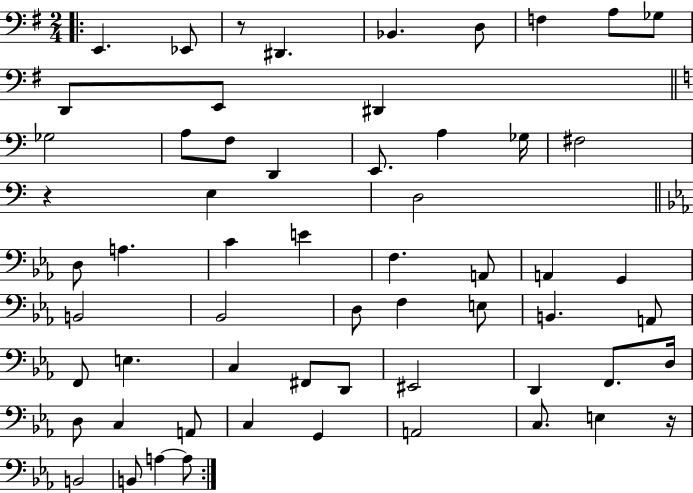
{
  \clef bass
  \numericTimeSignature
  \time 2/4
  \key g \major
  \repeat volta 2 { \bar ".|:" e,4. ees,8 | r8 dis,4. | bes,4. d8 | f4 a8 ges8 | \break d,8 e,8 dis,4 | \bar "||" \break \key a \minor ges2 | a8 f8 d,4 | e,8. a4 ges16 | fis2 | \break r4 e4 | d2 | \bar "||" \break \key c \minor d8 a4. | c'4 e'4 | f4. a,8 | a,4 g,4 | \break b,2 | bes,2 | d8 f4 e8 | b,4. a,8 | \break f,8 e4. | c4 fis,8 d,8 | eis,2 | d,4 f,8. d16 | \break d8 c4 a,8 | c4 g,4 | a,2 | c8. e4 r16 | \break b,2 | b,8 a4~ a8 | }
}